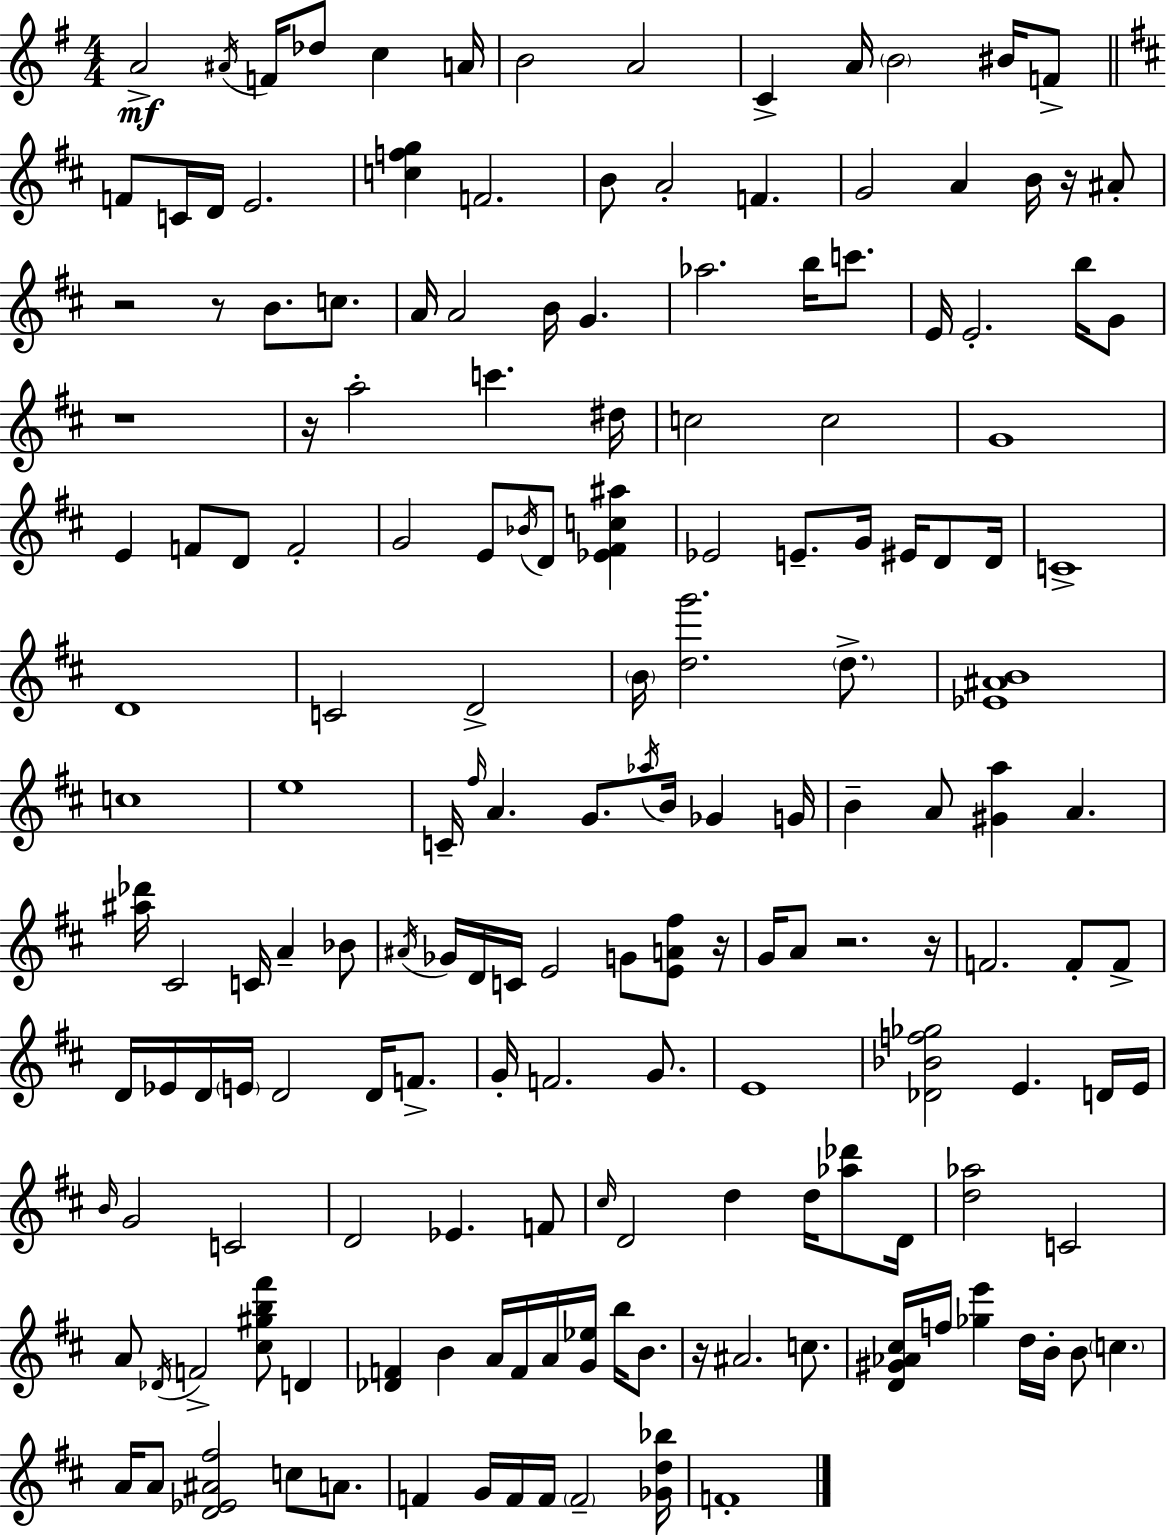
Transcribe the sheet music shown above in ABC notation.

X:1
T:
M:4/4
L:1/8
K:G
!mf!!accent!A4 {/^A/2} =F/2 _d c2 =A/2 | B4 A4 | !accent!C2 A/2 B4 ^B/2 !accent!=F ||
K:Bm
=F =C/2 D/2 E6 | [=c=fg]2 =F6 | B .A4 =F3 | G4 A2 B/2 z/2 .^A |
z4 z B3/2 =c3/2 | A/2 A4 B/2 G3 | _a6 b/2 =c'3/2 | E/2 .E6 b/2 G |
z8 | z/2 .a4 =c'3 ^d/2 | =c4 =c4 | G8 |
E2 =F D .=F4 | G4 E {/_B/2} D [_EF=c^a]2 | _E4 !tenuto!=E3/2 G/2 ^E/2 D D/2 | !accent!=C8 |
D8 | =C4 !accent!D4 | B/2 [dg']6 !accent!d3/2 | [_E^AB]8 |
=c8 | e8 | !tenuto!=C/2 {f/2} A3 G3/2 {/_a/2} B/2 _G2 =G/2 | !tenuto!B2 A [^Ga]2 A3 |
[^a_d']/2 C4 =C/2 !tenuto!=A2 _B | {/^A/2} _G/2 D/2 =C/2 E4 =G [E=Af] z/2 | G/2 A z6 z/2 | =F6 .=F !accent!=F |
D/2 _E/2 D/2 =E/2 D4 D/2 !accent!=F3/2 | .G/2 =F6 G3/2 | E8 | [_D_B=f_g]4 E3 =D/2 E/2 |
{B/2} G4 =C4 | D4 _E3 =F | {c/2} D4 d2 d/2 [_a_d'] =D/2 | [d_a]4 =C4 |
A {/_D/2} !accent!=F4 [c^gb^f'] =D2 | [_D=F]2 B2 A/2 =F/2 A/2 [G_e]/2 b/2 B3/2 | z/2 ^A6 =c3/2 | [D^G_Ac]/2 =f/2 [_ge']2 d/2 .B/2 B =c3 |
A/2 A [D_E^Af]4 =c =A3/2 | =F2 G/2 =F/2 =F/2 !tenuto!=F4 [_Gd_b]/2 | .=F8 |]